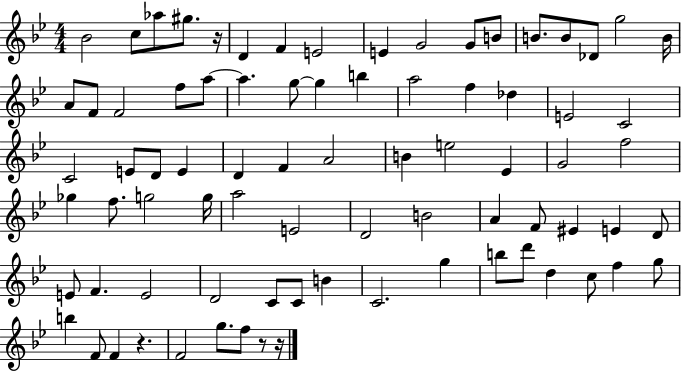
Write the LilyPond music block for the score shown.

{
  \clef treble
  \numericTimeSignature
  \time 4/4
  \key bes \major
  bes'2 c''8 aes''8 gis''8. r16 | d'4 f'4 e'2 | e'4 g'2 g'8 b'8 | b'8. b'8 des'8 g''2 b'16 | \break a'8 f'8 f'2 f''8 a''8~ | a''4. g''8~ g''4 b''4 | a''2 f''4 des''4 | e'2 c'2 | \break c'2 e'8 d'8 e'4 | d'4 f'4 a'2 | b'4 e''2 ees'4 | g'2 f''2 | \break ges''4 f''8. g''2 g''16 | a''2 e'2 | d'2 b'2 | a'4 f'8 eis'4 e'4 d'8 | \break e'8 f'4. e'2 | d'2 c'8 c'8 b'4 | c'2. g''4 | b''8 d'''8 d''4 c''8 f''4 g''8 | \break b''4 f'8 f'4 r4. | f'2 g''8. f''8 r8 r16 | \bar "|."
}